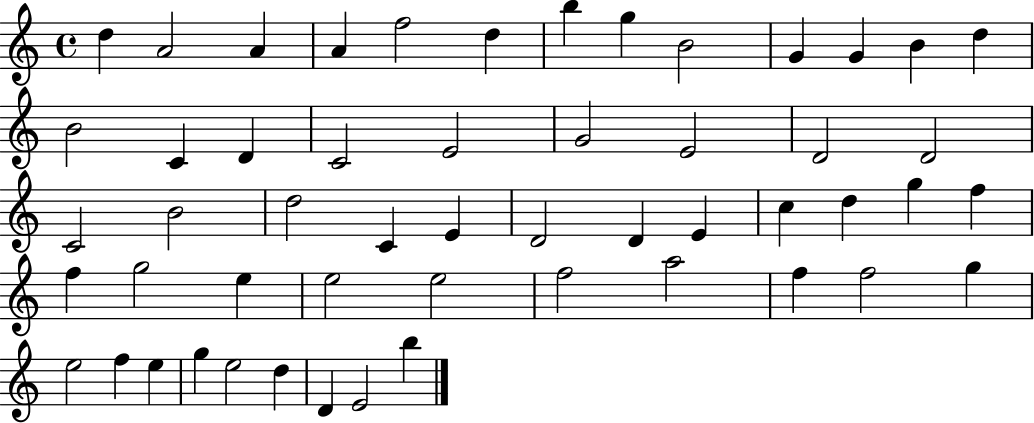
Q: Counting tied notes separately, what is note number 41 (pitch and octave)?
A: A5